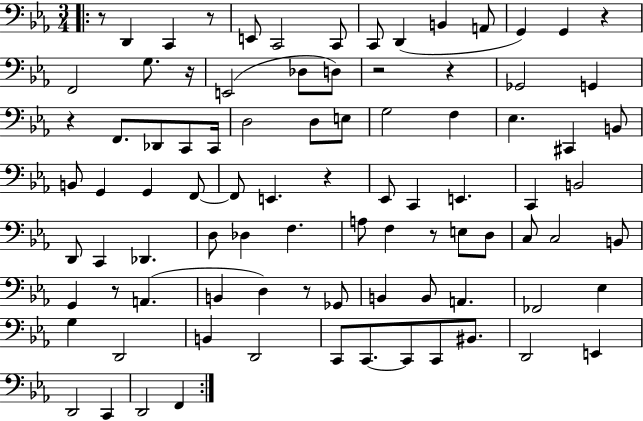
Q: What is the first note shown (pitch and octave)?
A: D2